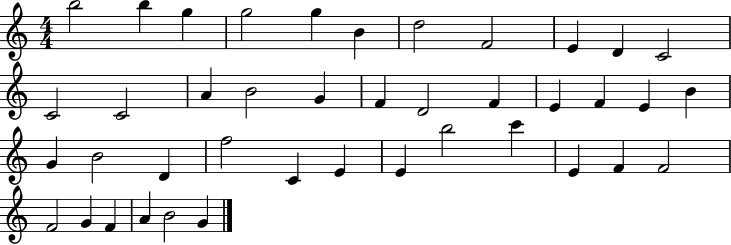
{
  \clef treble
  \numericTimeSignature
  \time 4/4
  \key c \major
  b''2 b''4 g''4 | g''2 g''4 b'4 | d''2 f'2 | e'4 d'4 c'2 | \break c'2 c'2 | a'4 b'2 g'4 | f'4 d'2 f'4 | e'4 f'4 e'4 b'4 | \break g'4 b'2 d'4 | f''2 c'4 e'4 | e'4 b''2 c'''4 | e'4 f'4 f'2 | \break f'2 g'4 f'4 | a'4 b'2 g'4 | \bar "|."
}